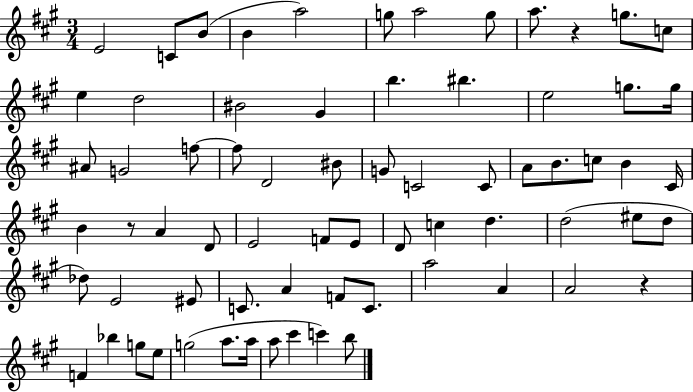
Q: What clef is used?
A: treble